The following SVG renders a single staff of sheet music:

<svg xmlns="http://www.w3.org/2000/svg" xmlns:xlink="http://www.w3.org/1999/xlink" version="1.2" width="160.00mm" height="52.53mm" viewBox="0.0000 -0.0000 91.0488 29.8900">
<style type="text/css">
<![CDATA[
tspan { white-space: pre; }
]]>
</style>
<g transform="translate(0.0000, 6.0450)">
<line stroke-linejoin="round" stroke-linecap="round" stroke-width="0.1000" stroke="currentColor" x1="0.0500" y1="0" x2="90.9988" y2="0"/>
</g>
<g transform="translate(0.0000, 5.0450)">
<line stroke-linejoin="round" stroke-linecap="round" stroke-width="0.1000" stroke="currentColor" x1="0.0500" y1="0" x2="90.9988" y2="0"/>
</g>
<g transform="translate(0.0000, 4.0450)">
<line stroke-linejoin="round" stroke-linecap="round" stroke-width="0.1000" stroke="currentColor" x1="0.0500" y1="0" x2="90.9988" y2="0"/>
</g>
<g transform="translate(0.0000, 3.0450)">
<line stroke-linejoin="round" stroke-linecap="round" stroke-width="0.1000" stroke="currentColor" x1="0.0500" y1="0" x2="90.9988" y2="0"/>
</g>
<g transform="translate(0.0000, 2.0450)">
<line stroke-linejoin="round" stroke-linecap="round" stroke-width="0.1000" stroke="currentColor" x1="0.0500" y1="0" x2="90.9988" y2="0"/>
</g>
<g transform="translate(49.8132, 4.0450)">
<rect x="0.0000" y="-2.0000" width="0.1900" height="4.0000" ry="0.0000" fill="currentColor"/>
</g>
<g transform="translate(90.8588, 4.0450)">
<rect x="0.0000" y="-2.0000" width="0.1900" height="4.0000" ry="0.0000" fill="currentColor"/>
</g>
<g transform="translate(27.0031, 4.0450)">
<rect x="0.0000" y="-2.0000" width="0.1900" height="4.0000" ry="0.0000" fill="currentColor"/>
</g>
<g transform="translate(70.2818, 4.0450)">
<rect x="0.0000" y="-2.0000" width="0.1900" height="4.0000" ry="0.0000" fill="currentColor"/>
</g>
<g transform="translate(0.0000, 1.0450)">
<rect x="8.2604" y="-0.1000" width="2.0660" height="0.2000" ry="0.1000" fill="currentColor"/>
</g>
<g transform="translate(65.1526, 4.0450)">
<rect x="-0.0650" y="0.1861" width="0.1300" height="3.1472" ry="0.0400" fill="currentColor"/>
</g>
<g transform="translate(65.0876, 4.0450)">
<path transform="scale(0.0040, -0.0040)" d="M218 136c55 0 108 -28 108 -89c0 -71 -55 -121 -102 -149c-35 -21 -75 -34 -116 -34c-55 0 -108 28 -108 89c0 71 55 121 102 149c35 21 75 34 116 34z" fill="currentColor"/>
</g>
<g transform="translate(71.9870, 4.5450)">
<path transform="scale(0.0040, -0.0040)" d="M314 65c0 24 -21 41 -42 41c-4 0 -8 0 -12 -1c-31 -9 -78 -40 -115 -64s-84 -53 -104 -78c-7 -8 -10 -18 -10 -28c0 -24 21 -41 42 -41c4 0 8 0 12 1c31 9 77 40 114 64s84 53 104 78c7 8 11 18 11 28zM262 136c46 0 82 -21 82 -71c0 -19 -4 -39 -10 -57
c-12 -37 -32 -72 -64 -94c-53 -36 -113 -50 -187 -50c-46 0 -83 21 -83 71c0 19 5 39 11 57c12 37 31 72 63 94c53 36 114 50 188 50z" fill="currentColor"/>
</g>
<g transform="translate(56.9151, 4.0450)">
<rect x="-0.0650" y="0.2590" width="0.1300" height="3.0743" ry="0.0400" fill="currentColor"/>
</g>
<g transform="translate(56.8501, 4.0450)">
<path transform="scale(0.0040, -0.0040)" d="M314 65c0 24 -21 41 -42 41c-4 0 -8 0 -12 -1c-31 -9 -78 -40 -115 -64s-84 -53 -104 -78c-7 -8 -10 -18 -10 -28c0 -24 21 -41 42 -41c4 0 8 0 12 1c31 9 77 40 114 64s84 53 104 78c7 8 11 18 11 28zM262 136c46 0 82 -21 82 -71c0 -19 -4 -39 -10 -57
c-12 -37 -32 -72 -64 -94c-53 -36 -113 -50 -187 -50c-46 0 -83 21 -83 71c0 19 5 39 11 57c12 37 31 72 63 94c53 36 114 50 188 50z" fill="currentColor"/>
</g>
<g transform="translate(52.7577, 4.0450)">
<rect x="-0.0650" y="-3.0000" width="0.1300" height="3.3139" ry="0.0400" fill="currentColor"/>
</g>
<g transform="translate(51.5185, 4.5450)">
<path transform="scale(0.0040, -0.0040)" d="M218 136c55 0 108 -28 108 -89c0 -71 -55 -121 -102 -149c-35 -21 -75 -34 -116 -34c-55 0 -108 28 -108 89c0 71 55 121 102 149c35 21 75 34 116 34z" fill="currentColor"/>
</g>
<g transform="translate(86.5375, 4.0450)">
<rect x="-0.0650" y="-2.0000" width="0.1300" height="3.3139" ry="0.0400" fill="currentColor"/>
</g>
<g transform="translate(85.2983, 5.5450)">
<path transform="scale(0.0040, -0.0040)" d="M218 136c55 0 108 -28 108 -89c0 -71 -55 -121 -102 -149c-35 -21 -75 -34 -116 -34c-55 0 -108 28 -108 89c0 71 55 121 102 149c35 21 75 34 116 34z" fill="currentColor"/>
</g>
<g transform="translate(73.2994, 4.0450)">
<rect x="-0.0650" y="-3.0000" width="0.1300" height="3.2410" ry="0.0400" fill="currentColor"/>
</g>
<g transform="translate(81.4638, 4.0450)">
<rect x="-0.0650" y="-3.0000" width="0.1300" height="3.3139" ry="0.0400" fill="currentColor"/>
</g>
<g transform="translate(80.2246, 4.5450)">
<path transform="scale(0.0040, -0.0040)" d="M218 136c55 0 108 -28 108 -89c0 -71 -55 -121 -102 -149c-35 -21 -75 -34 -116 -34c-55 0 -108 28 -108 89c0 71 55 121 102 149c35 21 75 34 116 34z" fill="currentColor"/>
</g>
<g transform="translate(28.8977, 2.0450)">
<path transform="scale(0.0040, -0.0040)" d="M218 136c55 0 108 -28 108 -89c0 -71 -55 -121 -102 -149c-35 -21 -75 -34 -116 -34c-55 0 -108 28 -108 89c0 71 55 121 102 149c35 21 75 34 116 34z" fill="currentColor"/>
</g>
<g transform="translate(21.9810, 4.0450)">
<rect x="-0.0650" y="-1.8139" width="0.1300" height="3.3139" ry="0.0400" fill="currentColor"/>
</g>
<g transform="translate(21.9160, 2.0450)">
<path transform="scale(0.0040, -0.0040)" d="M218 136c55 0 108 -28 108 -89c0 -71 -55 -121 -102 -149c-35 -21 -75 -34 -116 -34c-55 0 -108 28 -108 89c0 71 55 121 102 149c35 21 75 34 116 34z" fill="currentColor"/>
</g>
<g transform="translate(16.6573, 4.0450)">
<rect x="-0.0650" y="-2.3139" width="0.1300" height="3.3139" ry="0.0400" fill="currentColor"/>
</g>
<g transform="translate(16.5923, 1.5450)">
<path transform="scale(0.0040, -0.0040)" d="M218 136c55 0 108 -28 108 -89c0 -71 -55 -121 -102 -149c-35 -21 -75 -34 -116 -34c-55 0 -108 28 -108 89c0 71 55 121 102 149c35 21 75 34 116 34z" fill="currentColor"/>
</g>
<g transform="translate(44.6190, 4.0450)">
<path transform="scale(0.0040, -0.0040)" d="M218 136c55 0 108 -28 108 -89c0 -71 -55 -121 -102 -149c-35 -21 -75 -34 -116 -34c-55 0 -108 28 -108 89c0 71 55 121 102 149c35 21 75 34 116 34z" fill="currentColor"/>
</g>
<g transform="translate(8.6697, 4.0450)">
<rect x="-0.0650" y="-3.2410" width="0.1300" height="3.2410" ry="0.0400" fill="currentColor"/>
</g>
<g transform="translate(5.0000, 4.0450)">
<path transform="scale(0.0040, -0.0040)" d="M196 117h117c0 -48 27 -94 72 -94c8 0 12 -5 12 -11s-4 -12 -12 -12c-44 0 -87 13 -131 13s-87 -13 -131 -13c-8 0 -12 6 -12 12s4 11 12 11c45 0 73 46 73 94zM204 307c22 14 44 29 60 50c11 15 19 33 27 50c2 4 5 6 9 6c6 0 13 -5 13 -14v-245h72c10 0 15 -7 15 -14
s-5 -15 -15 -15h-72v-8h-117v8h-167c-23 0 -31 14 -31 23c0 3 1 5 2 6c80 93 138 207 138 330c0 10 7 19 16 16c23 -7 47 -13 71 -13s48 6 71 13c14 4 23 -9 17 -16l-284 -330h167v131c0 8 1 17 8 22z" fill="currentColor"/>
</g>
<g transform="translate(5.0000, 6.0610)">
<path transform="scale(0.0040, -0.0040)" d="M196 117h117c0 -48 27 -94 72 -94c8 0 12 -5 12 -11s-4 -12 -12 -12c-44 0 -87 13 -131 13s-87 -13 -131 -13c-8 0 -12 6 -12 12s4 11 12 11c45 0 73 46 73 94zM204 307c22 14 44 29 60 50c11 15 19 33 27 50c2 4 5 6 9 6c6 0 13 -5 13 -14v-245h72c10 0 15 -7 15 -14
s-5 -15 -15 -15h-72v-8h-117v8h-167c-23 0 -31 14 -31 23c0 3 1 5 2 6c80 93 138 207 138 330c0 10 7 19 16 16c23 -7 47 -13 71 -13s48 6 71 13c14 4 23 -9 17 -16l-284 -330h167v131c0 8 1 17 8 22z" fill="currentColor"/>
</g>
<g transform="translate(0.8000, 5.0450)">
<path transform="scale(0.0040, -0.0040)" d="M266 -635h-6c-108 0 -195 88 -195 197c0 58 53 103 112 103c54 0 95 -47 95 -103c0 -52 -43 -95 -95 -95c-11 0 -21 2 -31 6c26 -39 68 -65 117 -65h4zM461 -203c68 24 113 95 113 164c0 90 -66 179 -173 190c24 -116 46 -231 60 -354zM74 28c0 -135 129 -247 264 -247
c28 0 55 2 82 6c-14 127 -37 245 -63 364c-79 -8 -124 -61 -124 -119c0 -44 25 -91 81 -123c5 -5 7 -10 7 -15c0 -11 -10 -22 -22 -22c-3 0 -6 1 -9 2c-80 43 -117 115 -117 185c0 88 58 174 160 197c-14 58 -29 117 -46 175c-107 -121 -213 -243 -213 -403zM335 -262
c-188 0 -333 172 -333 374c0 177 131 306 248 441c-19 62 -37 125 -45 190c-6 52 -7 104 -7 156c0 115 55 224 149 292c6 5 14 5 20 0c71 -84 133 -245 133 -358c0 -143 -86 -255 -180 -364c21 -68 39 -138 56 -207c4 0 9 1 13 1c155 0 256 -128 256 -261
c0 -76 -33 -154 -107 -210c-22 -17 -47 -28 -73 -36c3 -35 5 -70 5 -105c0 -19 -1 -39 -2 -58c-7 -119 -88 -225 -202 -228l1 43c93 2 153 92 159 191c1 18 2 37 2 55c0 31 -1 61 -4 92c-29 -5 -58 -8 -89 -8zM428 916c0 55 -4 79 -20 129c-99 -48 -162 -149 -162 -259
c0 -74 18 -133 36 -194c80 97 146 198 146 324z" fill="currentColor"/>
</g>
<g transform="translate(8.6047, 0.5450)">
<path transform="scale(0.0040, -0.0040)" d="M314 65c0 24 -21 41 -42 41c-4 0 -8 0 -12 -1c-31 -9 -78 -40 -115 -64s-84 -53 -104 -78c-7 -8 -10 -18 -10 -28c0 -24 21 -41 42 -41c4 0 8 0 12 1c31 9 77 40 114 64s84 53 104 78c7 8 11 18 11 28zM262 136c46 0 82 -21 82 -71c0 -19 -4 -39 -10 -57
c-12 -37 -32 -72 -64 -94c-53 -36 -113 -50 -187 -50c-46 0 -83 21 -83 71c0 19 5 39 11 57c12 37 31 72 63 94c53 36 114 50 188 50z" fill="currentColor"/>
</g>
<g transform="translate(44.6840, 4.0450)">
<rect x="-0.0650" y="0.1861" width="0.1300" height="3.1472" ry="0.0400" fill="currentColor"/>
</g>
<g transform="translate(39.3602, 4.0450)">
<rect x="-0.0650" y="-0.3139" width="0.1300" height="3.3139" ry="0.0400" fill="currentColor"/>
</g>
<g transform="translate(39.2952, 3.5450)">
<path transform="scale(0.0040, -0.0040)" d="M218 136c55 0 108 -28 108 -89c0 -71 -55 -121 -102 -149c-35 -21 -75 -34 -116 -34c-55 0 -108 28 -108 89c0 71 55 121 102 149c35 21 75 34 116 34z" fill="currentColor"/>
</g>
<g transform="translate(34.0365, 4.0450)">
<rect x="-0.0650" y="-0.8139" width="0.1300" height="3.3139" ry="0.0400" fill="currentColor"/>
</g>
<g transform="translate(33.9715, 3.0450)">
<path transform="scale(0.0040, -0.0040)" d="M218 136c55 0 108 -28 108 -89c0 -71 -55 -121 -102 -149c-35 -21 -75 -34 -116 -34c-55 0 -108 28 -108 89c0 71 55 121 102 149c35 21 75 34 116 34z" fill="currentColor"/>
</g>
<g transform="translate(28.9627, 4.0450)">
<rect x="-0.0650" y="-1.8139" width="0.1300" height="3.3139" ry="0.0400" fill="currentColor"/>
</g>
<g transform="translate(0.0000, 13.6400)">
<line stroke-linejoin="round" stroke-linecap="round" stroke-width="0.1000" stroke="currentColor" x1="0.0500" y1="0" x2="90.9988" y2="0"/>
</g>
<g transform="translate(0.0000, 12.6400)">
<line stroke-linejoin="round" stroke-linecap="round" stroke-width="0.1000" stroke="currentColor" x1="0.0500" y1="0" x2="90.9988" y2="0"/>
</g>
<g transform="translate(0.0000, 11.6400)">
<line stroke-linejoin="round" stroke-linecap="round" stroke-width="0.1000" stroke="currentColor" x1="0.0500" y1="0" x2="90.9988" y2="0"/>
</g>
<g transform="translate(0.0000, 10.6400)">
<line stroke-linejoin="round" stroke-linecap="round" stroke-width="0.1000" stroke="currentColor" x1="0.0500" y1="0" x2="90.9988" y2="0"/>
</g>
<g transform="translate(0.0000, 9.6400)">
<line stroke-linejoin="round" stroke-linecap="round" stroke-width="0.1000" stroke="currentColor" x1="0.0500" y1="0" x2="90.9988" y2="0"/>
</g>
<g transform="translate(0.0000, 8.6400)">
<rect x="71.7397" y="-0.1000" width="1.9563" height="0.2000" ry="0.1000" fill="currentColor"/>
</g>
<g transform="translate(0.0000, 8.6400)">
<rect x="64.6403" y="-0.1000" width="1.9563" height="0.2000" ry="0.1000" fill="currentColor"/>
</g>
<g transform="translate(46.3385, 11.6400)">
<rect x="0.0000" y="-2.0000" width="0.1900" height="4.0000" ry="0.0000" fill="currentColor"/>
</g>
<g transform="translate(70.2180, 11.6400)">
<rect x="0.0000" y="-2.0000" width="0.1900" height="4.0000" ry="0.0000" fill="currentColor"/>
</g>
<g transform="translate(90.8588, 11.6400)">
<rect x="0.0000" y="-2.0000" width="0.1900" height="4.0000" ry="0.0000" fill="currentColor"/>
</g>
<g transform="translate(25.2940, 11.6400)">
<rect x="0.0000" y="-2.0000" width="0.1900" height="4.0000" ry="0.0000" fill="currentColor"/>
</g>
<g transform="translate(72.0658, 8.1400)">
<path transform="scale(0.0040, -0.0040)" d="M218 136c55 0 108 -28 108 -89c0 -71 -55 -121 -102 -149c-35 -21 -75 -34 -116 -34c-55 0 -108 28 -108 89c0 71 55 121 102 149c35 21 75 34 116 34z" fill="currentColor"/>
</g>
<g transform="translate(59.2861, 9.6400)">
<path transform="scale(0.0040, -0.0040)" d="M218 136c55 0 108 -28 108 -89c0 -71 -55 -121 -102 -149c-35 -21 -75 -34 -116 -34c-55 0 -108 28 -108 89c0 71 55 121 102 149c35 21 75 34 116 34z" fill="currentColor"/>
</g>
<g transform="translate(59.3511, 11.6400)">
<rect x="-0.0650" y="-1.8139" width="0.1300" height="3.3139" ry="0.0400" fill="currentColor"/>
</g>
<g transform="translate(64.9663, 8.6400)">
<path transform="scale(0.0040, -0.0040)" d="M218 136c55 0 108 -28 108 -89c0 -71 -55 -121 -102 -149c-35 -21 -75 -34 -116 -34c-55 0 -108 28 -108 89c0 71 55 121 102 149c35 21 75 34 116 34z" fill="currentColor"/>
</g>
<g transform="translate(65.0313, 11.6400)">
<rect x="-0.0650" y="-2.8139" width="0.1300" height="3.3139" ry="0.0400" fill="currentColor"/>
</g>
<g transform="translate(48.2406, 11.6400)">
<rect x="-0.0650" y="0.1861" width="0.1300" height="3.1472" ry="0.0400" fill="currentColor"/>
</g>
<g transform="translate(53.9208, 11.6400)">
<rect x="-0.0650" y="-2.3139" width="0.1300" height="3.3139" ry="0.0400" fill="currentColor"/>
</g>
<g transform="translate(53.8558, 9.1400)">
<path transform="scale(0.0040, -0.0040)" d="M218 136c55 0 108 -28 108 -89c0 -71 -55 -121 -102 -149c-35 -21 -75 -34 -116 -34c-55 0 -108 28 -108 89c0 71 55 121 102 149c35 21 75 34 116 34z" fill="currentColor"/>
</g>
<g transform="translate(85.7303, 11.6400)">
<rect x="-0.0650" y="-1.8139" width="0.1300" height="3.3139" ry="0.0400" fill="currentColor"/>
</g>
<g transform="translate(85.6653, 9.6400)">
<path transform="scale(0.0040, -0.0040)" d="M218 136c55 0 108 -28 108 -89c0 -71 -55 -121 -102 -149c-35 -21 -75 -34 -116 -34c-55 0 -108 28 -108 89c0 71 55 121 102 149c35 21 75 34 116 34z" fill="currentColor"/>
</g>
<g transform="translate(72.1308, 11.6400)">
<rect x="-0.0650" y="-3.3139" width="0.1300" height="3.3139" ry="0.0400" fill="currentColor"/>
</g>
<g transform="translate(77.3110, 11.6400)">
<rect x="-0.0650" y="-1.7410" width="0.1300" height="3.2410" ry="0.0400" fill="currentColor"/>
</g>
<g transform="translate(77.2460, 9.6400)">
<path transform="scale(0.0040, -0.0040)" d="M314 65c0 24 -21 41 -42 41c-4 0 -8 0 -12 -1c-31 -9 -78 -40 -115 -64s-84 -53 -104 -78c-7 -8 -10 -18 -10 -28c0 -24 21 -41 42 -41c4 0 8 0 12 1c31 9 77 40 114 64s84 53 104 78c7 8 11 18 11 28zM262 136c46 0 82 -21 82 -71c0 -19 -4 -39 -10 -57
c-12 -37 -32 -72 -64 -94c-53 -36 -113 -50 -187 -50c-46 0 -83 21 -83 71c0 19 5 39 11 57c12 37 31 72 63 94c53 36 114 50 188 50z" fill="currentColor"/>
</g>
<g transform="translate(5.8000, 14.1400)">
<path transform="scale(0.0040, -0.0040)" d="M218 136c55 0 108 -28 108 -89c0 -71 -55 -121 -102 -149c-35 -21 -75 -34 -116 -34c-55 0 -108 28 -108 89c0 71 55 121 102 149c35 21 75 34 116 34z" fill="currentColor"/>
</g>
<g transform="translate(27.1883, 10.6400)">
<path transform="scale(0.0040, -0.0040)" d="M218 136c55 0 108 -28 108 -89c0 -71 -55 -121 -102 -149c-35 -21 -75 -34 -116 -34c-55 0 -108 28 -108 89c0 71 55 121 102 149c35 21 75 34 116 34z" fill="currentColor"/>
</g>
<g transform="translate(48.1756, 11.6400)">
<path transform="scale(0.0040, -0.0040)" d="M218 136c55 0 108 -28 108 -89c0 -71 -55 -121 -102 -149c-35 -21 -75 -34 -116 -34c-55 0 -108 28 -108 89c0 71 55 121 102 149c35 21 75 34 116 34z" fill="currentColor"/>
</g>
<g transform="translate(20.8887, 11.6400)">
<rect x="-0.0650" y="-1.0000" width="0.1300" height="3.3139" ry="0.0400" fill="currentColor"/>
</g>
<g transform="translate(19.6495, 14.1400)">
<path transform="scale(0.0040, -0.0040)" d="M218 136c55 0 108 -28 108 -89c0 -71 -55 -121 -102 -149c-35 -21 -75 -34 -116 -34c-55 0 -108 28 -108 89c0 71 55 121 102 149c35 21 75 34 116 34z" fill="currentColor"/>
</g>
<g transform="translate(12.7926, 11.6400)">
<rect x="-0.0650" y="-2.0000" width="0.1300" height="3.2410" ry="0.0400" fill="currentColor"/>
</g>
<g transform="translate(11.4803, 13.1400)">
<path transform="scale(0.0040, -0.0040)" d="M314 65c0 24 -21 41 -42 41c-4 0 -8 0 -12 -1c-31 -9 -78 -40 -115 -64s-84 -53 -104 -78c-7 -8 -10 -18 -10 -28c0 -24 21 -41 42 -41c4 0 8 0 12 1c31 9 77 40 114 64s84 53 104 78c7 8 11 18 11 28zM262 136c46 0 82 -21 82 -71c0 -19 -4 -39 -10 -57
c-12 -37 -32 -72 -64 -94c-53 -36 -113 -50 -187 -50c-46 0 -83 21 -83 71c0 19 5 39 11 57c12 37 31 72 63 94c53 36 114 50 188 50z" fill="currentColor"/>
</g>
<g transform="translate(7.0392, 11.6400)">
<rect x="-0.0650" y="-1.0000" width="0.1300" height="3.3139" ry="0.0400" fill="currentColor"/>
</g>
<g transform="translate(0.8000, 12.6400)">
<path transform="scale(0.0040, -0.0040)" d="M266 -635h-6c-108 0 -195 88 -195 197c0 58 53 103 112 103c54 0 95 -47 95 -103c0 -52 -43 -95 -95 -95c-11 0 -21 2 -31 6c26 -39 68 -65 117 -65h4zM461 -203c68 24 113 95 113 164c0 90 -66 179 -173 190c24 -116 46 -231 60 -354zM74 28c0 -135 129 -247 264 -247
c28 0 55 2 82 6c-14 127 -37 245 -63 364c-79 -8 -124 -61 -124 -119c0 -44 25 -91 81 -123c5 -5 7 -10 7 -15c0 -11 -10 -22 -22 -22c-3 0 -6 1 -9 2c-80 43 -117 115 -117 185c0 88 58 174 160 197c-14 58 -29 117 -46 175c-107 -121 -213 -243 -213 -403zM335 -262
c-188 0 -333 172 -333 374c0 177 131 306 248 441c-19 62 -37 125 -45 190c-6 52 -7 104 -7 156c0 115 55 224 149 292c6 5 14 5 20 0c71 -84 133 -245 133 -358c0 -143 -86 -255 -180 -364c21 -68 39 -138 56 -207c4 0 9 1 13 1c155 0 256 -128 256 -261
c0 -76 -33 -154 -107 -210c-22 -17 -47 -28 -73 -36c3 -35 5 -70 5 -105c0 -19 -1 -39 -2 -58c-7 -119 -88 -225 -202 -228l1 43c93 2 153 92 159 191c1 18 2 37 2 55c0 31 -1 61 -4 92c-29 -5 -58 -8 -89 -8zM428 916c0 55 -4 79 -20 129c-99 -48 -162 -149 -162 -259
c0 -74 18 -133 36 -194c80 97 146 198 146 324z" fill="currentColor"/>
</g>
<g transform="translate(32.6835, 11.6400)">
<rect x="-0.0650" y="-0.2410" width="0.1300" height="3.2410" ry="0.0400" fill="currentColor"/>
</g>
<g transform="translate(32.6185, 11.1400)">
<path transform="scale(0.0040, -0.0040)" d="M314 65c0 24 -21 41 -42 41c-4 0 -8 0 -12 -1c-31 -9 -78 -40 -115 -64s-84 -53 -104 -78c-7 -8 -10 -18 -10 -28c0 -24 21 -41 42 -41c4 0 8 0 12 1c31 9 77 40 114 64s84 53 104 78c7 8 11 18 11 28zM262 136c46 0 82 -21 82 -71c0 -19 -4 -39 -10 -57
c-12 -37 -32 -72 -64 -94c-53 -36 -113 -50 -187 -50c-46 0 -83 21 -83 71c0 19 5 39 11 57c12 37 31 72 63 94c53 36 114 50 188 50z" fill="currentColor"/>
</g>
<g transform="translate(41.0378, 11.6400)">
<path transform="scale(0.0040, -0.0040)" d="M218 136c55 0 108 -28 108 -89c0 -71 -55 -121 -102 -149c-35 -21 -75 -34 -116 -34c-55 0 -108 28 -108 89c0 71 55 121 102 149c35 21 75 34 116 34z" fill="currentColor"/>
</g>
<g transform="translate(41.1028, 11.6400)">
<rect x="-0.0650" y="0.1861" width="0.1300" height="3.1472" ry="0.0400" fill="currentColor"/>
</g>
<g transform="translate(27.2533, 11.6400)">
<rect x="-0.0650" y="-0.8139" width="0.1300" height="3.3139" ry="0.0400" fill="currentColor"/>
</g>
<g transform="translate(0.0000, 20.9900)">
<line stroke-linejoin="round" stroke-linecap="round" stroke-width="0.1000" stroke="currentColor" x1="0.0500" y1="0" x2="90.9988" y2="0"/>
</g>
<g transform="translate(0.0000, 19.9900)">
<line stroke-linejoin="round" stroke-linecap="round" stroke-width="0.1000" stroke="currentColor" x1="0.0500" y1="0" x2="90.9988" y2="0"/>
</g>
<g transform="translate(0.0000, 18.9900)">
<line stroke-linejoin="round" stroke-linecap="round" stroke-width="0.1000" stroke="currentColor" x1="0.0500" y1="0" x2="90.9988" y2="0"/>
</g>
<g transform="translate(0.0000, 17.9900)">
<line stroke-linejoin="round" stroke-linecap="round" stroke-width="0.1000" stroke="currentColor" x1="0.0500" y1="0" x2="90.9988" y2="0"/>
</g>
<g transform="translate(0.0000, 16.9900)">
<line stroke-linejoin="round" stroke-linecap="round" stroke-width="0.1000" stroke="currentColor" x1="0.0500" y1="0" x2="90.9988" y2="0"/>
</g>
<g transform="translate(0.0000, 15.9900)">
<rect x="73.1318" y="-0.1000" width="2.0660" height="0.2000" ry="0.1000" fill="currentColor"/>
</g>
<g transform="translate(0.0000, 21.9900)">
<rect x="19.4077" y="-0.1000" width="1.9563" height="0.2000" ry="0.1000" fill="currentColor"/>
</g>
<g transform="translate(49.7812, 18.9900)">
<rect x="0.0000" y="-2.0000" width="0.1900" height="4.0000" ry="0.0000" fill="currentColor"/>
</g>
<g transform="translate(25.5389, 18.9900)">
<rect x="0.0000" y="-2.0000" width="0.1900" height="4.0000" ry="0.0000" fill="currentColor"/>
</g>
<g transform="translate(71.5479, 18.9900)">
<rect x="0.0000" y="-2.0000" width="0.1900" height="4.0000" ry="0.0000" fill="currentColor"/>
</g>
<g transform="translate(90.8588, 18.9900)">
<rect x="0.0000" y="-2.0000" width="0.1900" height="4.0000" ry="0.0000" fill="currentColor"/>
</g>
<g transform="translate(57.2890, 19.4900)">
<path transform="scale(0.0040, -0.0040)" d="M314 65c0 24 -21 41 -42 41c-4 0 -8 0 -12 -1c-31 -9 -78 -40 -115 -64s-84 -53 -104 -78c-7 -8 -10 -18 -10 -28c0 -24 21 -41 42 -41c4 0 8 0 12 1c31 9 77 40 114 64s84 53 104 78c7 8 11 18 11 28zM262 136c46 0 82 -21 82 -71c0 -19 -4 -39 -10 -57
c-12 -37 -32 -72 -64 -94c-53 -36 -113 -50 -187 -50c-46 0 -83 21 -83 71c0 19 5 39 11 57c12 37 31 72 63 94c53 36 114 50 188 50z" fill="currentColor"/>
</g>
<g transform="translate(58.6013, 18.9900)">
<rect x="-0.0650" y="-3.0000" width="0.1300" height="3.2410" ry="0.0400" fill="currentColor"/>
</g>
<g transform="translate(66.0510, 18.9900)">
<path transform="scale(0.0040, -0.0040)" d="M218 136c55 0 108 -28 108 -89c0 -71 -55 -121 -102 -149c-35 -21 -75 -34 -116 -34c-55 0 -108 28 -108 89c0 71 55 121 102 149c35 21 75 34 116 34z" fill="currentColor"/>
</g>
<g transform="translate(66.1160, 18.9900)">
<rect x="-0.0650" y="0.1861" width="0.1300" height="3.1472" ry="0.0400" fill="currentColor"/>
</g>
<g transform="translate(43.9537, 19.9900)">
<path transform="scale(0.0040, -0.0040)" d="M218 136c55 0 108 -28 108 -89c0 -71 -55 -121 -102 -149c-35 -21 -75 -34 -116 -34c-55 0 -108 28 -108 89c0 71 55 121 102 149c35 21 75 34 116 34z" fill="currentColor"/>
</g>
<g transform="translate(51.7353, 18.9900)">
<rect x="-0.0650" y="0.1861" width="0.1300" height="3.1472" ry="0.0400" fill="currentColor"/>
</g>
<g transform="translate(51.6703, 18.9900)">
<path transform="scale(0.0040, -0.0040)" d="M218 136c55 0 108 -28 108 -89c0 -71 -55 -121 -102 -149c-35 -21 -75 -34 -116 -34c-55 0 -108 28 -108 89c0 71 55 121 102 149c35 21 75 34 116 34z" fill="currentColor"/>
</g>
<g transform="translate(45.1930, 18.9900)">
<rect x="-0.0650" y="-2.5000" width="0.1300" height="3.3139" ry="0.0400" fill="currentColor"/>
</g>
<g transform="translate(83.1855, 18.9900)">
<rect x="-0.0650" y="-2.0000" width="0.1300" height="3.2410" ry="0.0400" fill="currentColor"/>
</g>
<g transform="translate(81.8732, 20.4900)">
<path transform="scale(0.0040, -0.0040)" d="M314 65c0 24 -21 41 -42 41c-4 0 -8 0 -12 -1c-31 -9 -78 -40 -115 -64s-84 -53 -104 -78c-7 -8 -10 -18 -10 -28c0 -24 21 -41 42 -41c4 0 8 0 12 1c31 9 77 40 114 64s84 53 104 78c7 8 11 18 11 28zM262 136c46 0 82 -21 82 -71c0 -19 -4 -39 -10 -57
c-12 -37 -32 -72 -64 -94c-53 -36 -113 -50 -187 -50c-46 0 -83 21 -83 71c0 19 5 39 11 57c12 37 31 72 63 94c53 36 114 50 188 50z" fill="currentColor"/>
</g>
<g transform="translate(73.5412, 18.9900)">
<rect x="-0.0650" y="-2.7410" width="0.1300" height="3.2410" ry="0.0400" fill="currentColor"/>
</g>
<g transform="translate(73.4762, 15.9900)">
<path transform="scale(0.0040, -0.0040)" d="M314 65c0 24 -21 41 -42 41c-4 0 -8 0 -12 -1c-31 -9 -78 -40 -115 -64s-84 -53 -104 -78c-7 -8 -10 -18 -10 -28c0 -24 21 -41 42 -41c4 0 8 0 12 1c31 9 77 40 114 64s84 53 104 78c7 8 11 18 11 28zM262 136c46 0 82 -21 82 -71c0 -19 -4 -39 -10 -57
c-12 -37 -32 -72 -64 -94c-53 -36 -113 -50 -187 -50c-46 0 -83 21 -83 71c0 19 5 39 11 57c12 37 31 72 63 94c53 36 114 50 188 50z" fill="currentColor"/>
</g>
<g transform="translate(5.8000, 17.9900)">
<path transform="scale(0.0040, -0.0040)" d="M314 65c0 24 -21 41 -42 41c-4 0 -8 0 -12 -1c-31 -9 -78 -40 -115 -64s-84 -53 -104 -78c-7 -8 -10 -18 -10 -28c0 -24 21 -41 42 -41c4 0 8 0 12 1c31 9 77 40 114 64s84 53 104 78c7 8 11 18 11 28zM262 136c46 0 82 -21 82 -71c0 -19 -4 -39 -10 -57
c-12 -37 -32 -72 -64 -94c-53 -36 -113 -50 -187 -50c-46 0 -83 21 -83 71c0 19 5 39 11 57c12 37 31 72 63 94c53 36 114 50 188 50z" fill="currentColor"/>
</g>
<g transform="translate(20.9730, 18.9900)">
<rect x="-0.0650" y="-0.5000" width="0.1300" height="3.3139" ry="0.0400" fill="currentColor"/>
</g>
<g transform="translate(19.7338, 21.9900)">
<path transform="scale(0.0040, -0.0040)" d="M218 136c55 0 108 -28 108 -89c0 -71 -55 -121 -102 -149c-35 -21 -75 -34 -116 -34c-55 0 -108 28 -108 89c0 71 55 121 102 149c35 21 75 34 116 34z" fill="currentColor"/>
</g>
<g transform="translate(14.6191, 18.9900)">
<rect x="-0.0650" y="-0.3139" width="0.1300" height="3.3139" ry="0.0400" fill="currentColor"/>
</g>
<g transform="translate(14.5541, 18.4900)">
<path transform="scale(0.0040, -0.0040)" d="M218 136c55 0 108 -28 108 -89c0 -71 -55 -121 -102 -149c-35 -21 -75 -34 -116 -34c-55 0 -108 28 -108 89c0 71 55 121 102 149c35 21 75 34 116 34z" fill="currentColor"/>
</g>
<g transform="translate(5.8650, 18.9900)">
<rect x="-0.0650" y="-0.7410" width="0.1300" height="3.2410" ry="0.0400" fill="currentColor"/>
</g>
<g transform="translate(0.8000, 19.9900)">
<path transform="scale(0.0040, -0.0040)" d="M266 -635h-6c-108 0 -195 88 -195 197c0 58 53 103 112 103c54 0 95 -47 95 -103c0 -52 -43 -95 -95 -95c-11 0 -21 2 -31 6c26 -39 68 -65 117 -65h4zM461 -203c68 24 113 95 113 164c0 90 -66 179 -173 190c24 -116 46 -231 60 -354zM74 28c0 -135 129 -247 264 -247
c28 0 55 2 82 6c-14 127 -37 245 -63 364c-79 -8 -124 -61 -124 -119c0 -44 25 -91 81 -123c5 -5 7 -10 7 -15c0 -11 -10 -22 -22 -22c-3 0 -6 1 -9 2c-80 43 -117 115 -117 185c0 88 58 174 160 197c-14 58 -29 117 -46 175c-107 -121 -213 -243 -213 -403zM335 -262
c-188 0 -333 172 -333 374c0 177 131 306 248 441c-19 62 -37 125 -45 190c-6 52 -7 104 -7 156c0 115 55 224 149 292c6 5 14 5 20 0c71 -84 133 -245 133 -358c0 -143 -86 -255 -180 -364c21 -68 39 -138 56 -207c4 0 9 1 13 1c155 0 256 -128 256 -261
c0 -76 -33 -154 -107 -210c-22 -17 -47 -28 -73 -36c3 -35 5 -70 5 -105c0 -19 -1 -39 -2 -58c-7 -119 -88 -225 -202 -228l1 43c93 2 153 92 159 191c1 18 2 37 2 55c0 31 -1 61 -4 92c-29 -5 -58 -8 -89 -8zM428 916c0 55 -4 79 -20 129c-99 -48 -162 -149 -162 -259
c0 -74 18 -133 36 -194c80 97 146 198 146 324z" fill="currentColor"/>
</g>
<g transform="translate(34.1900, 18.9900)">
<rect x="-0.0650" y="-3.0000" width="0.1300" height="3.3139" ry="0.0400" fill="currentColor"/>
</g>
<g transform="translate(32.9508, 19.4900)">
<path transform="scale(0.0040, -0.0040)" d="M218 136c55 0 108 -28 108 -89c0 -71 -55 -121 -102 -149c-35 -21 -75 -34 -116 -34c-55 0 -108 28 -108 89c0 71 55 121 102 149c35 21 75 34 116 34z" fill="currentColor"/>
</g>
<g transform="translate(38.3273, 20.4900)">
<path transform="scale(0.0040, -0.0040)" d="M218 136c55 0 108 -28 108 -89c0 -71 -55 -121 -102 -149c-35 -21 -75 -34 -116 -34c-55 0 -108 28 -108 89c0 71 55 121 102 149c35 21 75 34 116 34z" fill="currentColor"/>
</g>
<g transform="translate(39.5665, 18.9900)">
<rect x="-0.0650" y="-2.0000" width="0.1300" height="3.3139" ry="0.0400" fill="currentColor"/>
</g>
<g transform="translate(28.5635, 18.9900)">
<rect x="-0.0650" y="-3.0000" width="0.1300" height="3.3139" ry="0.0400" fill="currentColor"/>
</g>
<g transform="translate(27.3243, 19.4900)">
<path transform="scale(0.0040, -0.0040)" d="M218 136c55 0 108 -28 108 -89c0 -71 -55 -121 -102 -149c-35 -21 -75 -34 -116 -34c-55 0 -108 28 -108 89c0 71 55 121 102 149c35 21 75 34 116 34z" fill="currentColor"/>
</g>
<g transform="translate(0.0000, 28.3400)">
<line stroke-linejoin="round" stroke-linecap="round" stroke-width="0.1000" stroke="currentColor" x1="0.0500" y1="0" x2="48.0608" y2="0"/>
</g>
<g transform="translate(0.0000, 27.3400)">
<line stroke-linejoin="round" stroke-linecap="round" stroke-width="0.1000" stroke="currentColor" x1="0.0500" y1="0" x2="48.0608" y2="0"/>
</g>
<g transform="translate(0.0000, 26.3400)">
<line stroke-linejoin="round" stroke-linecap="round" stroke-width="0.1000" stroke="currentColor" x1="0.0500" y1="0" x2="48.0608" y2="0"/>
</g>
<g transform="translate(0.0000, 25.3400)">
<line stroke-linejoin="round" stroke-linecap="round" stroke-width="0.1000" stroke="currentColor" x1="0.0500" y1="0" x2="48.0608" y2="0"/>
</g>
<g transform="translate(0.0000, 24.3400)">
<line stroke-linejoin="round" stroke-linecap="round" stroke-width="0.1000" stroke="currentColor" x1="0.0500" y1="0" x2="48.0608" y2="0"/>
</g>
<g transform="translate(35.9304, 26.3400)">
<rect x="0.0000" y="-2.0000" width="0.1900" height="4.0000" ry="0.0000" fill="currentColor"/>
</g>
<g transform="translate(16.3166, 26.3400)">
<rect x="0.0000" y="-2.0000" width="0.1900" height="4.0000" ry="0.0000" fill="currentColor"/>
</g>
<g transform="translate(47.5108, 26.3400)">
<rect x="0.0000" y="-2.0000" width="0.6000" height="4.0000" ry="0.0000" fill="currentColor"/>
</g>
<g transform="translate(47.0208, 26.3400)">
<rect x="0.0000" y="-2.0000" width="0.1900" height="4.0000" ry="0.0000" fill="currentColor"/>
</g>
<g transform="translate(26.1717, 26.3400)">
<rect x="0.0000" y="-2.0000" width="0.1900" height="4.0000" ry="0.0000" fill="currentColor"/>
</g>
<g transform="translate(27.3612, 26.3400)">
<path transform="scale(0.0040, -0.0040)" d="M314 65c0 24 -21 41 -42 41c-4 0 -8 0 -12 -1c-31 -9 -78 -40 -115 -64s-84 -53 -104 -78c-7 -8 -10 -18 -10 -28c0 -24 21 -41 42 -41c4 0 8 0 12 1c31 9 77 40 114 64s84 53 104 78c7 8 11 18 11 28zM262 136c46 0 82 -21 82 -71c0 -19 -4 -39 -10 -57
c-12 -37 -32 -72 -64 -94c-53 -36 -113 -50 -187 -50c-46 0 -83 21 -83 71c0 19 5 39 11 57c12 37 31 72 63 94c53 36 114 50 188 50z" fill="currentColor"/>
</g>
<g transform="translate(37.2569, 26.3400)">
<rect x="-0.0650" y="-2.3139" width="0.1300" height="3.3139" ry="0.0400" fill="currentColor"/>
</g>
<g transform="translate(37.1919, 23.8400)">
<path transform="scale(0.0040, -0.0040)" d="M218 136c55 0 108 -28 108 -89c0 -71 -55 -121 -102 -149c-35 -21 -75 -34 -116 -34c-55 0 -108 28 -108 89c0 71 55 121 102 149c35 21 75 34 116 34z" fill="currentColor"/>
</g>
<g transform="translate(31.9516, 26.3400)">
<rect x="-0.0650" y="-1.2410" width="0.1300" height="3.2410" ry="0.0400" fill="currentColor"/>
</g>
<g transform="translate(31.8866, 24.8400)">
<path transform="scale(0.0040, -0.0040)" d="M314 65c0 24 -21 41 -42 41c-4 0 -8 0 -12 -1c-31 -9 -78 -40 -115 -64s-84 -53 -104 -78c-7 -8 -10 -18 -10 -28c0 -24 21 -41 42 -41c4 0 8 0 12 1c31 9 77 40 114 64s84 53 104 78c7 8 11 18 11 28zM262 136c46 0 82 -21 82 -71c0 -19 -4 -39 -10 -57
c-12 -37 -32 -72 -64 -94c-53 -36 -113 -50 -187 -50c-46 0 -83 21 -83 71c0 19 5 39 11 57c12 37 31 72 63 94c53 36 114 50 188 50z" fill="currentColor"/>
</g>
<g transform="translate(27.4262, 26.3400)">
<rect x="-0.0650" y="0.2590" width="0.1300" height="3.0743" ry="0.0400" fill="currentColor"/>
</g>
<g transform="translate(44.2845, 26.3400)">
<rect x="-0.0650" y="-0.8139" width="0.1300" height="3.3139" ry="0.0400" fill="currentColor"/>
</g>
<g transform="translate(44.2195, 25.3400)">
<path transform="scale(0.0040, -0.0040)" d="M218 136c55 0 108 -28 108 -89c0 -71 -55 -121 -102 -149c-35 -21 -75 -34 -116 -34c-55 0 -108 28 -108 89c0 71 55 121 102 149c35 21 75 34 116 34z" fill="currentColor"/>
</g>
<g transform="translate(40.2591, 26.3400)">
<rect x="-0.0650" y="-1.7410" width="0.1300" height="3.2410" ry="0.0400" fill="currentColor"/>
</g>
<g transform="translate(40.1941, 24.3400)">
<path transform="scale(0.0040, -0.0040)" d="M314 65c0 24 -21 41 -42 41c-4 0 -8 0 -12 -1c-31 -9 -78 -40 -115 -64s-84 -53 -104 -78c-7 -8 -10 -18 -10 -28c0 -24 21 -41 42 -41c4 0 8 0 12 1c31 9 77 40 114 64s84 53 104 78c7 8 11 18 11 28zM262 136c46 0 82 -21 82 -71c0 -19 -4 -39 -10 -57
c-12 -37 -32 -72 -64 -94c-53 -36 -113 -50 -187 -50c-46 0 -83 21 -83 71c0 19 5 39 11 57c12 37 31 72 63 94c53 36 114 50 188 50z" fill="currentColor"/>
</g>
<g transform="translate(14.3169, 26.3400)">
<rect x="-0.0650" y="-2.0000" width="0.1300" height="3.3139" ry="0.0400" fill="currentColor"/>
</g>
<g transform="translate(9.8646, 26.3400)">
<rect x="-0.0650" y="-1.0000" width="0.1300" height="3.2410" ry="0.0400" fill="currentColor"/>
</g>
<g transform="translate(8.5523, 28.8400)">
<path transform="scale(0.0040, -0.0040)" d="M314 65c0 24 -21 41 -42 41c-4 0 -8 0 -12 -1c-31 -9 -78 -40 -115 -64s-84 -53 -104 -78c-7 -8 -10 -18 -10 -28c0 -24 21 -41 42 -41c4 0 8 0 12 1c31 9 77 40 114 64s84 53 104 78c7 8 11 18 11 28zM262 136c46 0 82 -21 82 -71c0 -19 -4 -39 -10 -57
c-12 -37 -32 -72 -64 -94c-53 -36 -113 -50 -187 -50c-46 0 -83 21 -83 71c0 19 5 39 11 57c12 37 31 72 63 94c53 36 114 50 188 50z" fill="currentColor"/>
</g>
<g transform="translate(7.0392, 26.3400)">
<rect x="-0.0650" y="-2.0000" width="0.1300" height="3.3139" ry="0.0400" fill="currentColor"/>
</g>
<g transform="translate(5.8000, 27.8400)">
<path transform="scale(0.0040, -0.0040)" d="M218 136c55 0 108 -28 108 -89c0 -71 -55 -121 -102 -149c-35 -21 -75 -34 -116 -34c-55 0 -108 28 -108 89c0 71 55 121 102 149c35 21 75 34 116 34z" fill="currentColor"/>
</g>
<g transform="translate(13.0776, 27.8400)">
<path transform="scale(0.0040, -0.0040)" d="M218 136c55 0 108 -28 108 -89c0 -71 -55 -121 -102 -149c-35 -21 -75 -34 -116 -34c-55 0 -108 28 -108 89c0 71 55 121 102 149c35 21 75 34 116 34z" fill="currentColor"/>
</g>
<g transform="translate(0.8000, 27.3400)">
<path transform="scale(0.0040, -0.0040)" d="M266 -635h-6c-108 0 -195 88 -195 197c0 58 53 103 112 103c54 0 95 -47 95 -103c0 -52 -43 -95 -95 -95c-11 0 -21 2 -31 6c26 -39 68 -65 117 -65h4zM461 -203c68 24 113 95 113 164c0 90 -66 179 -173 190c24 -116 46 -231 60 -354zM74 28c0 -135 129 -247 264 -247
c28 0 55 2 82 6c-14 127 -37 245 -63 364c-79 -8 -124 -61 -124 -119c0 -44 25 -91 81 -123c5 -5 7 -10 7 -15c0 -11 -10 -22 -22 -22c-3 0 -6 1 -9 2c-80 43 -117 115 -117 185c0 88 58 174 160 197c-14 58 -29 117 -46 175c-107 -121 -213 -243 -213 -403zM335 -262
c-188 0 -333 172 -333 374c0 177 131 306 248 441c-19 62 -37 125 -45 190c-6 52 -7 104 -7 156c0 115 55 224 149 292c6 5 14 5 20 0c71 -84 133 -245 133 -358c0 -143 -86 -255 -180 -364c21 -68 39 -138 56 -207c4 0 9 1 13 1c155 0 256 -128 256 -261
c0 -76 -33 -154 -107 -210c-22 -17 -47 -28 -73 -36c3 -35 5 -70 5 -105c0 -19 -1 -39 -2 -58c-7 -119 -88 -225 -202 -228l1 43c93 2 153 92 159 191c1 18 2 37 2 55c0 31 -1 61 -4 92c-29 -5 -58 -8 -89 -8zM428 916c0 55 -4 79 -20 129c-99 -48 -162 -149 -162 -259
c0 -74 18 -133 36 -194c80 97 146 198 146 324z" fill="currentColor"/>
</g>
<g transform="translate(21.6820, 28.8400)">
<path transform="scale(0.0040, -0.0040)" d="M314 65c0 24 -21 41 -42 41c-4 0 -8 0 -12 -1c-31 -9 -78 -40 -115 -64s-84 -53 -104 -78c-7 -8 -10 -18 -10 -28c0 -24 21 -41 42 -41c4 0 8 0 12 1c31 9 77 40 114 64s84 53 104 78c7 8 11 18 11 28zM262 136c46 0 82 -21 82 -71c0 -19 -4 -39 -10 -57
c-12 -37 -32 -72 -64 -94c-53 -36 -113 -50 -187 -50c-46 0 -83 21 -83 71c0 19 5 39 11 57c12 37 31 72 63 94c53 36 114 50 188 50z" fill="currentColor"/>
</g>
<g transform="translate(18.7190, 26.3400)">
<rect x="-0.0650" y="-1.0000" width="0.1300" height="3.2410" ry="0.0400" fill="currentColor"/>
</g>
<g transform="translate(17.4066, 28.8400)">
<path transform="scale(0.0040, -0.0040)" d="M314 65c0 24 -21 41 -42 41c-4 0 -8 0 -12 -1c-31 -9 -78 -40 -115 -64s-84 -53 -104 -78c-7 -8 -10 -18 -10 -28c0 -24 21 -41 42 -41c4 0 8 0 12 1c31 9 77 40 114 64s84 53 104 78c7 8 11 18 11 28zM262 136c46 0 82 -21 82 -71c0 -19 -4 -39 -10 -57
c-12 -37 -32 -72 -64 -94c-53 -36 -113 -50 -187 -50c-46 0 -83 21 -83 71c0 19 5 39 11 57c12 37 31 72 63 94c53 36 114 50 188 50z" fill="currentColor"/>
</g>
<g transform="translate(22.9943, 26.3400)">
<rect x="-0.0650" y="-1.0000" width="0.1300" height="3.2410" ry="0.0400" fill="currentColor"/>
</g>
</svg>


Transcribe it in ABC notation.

X:1
T:
M:4/4
L:1/8
K:C
b4 g2 f2 | f2 d2 c2 B2 | A2 B4 B2 | A4 A2 F2 |
D2 F4 D2 | d2 c4 B2 | B2 g2 f2 a2 | b2 f4 f2 |
d4 c2 C2 | A2 A2 F2 G2 | B2 A4 B2 | a4 F4 |
F2 D4 F2 | D4 D4 | B4 e4 | g2 f4 d2 |]